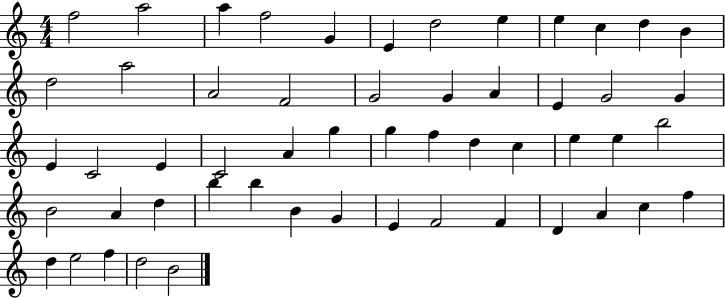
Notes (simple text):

F5/h A5/h A5/q F5/h G4/q E4/q D5/h E5/q E5/q C5/q D5/q B4/q D5/h A5/h A4/h F4/h G4/h G4/q A4/q E4/q G4/h G4/q E4/q C4/h E4/q C4/h A4/q G5/q G5/q F5/q D5/q C5/q E5/q E5/q B5/h B4/h A4/q D5/q B5/q B5/q B4/q G4/q E4/q F4/h F4/q D4/q A4/q C5/q F5/q D5/q E5/h F5/q D5/h B4/h